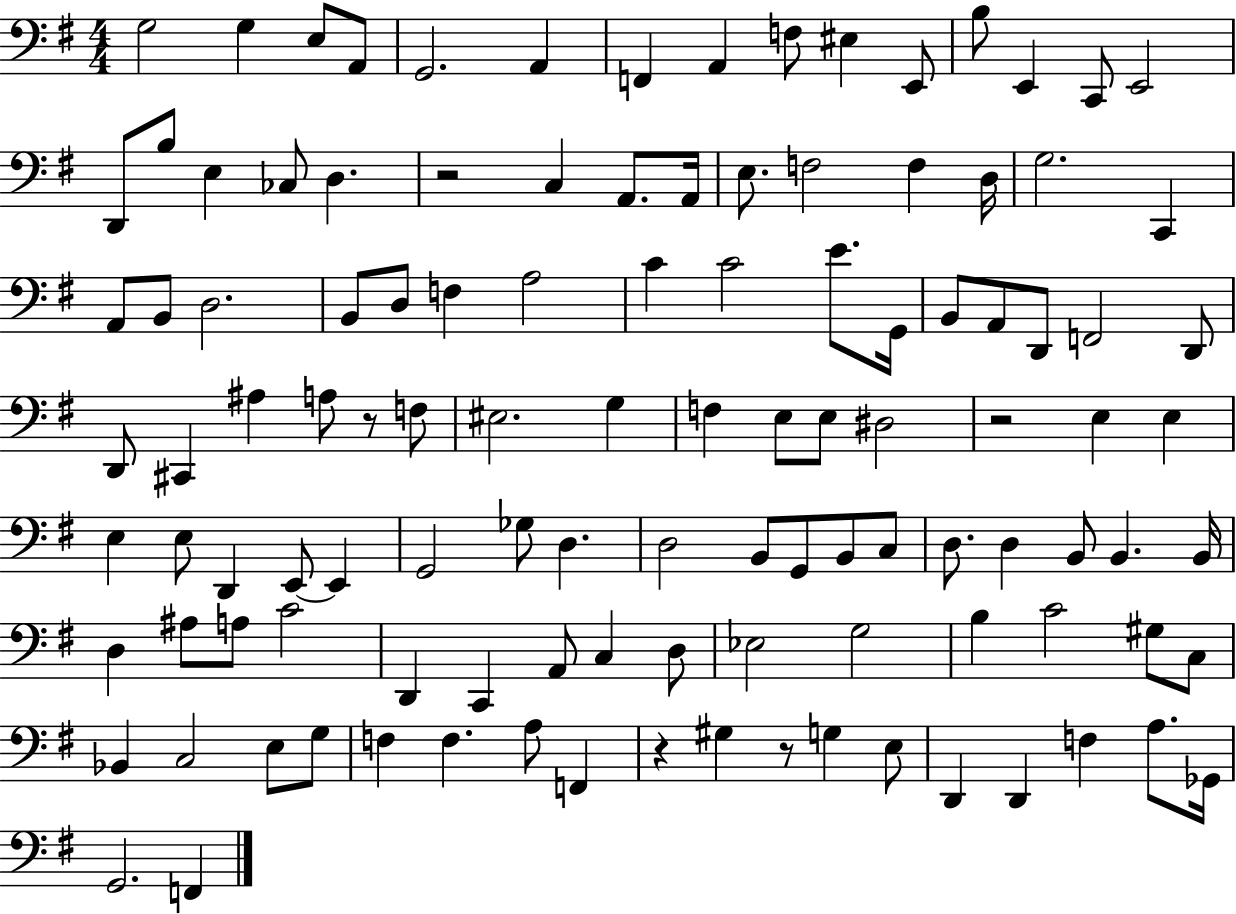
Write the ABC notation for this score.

X:1
T:
M:4/4
L:1/8
K:G clef=bass
G,4 G,2 E, A,, | G,,6 A,,2 | =F,,2 A,,2 =F, ^E,2 =E,, | B, E,,2 C,, E,,4 |
D,, B, E,2 _C, D,3 | z4 C,2 A,,3/2 A,,/2 | E,3/2 =F,4 =F,2 D,/2 | G,6 C,,2 |
A,, B,, D,6 | B,, D, =F,2 A,4 | C2 C4 E3/2 G,,/2 | B,, A,, D,, =F,,4 D,, |
D,, ^C,,2 ^A,2 =A, z =F, | ^E,6 G,2 | =F,2 E, E, ^D,4 | z4 E,2 E,2 |
E,2 E, D,,2 E,,- E,,2 | G,,4 _G, D,3 | D,4 B,, G,, B,, C, | D,3/2 D,2 B,, B,,3 B,,/2 |
D,2 ^A, =A, C4 | D,,2 C,,2 A,, C,2 D, | _E,4 G,4 | B,2 C4 ^G, C, |
_B,,2 C,4 E, G, | =F,2 =F,3 A, =F,,2 | z2 ^G,2 z =G,2 E, | D,,2 D,,2 =F,2 A,3/2 _G,,/2 |
G,,6 =F,,2 |]